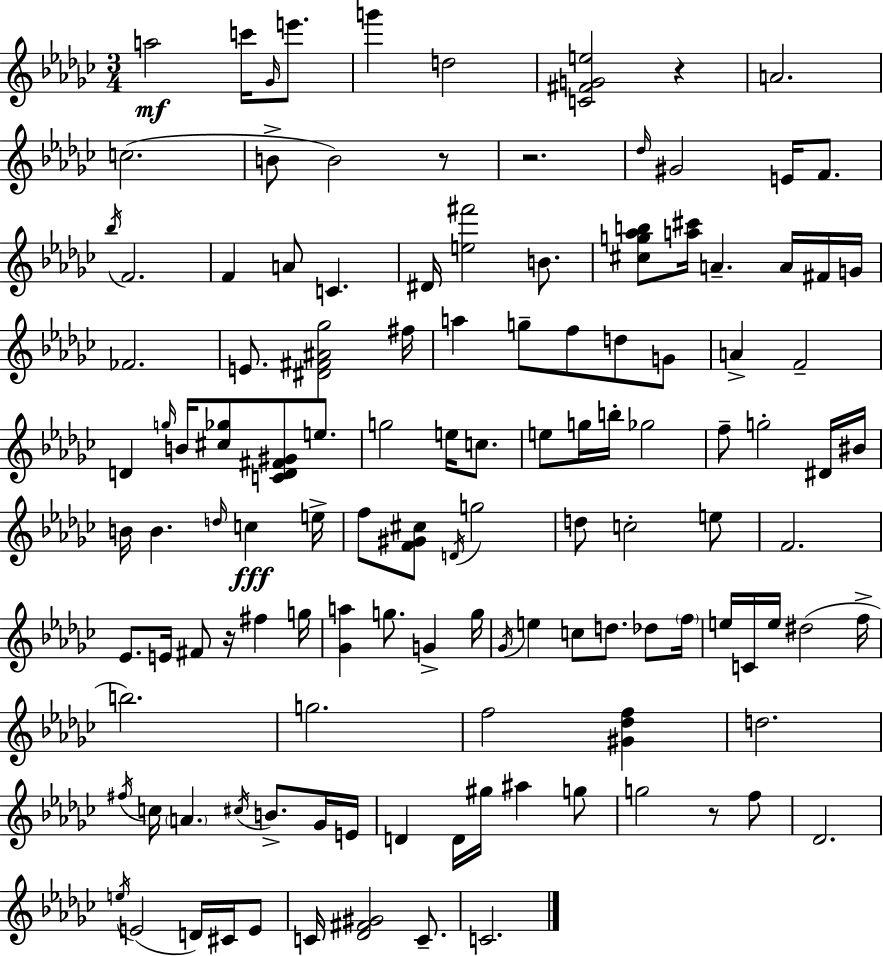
A5/h C6/s {Gb4/s} E6/e. G6/q D5/h [C4,F#4,G4,E5]/h R/q A4/h. C5/h. B4/e B4/h R/e R/h. {Db5/s} G#4/h E4/s F4/e. {Bb5/s} F4/h. F4/q A4/e C4/q. D#4/s [E5,F#6]/h B4/e. [C#5,G5,Ab5,B5]/e [A5,C#6]/s A4/q. A4/s F#4/s G4/s Fb4/h. E4/e. [D#4,F#4,A#4,Gb5]/h F#5/s A5/q G5/e F5/e D5/e G4/e A4/q F4/h D4/q {G5/s} B4/s [C#5,Gb5]/e [C4,D4,F#4,G#4]/e E5/e. G5/h E5/s C5/e. E5/e G5/s B5/s Gb5/h F5/e G5/h D#4/s B#4/s B4/s B4/q. {D5/s} C5/q E5/s F5/e [F4,G#4,C#5]/e {D4/s} G5/h D5/e C5/h E5/e F4/h. Eb4/e. E4/s F#4/e R/s F#5/q G5/s [Gb4,A5]/q G5/e. G4/q G5/s {Gb4/s} E5/q C5/e D5/e. Db5/e F5/s E5/s C4/s E5/s D#5/h F5/s B5/h. G5/h. F5/h [G#4,Db5,F5]/q D5/h. {F#5/s} C5/s A4/q. {C#5/s} B4/e. Gb4/s E4/s D4/q D4/s G#5/s A#5/q G5/e G5/h R/e F5/e Db4/h. {E5/s} E4/h D4/s C#4/s E4/e C4/s [Db4,F#4,G#4]/h C4/e. C4/h.